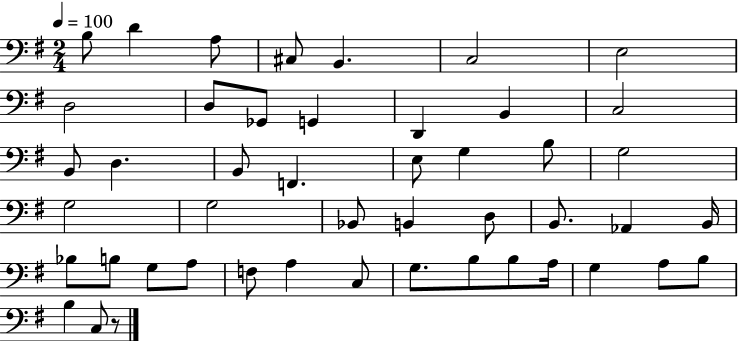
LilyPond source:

{
  \clef bass
  \numericTimeSignature
  \time 2/4
  \key g \major
  \tempo 4 = 100
  b8 d'4 a8 | cis8 b,4. | c2 | e2 | \break d2 | d8 ges,8 g,4 | d,4 b,4 | c2 | \break b,8 d4. | b,8 f,4. | e8 g4 b8 | g2 | \break g2 | g2 | bes,8 b,4 d8 | b,8. aes,4 b,16 | \break bes8 b8 g8 a8 | f8 a4 c8 | g8. b8 b8 a16 | g4 a8 b8 | \break b4 c8 r8 | \bar "|."
}